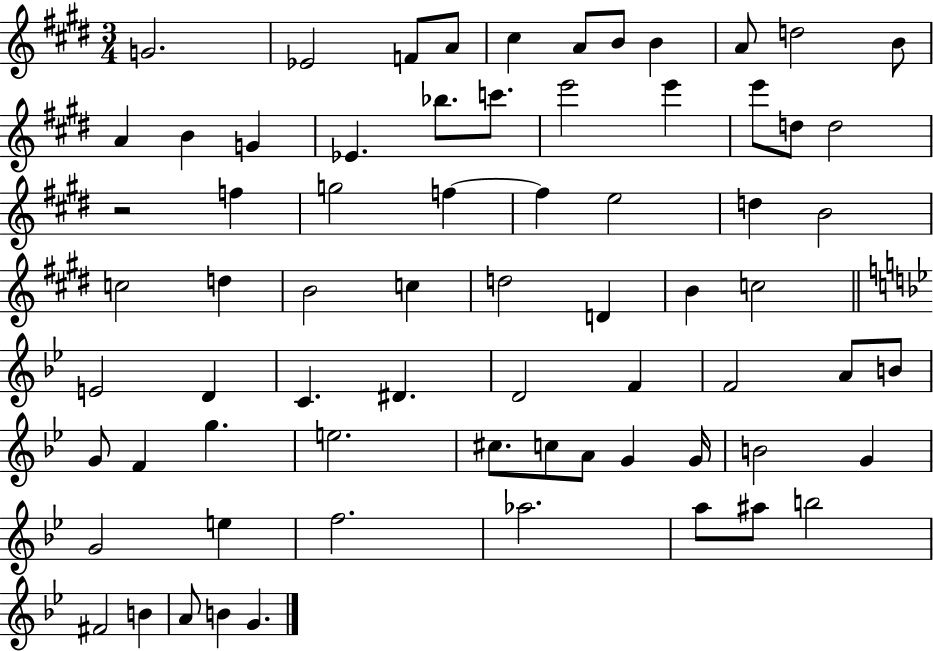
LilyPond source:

{
  \clef treble
  \numericTimeSignature
  \time 3/4
  \key e \major
  g'2. | ees'2 f'8 a'8 | cis''4 a'8 b'8 b'4 | a'8 d''2 b'8 | \break a'4 b'4 g'4 | ees'4. bes''8. c'''8. | e'''2 e'''4 | e'''8 d''8 d''2 | \break r2 f''4 | g''2 f''4~ | f''4 e''2 | d''4 b'2 | \break c''2 d''4 | b'2 c''4 | d''2 d'4 | b'4 c''2 | \break \bar "||" \break \key bes \major e'2 d'4 | c'4. dis'4. | d'2 f'4 | f'2 a'8 b'8 | \break g'8 f'4 g''4. | e''2. | cis''8. c''8 a'8 g'4 g'16 | b'2 g'4 | \break g'2 e''4 | f''2. | aes''2. | a''8 ais''8 b''2 | \break fis'2 b'4 | a'8 b'4 g'4. | \bar "|."
}